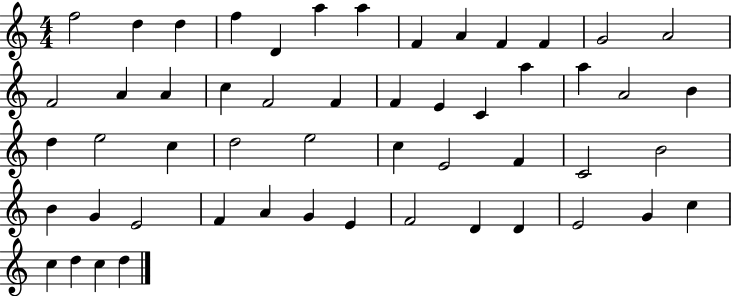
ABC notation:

X:1
T:
M:4/4
L:1/8
K:C
f4 d2 d2 | f2 D2 a2 a2 | F2 A2 F2 F2 | G4 A4 |
F4 A2 A2 | c2 F4 F2 | F2 E2 C2 a2 | a2 A4 B2 |
d2 e4 c2 | d4 e4 | c2 E4 F2 | C4 B4 |
B2 G2 E4 | F2 A2 G2 E2 | F4 D2 D2 | E4 G2 c2 |
c2 d2 c2 d2 |]